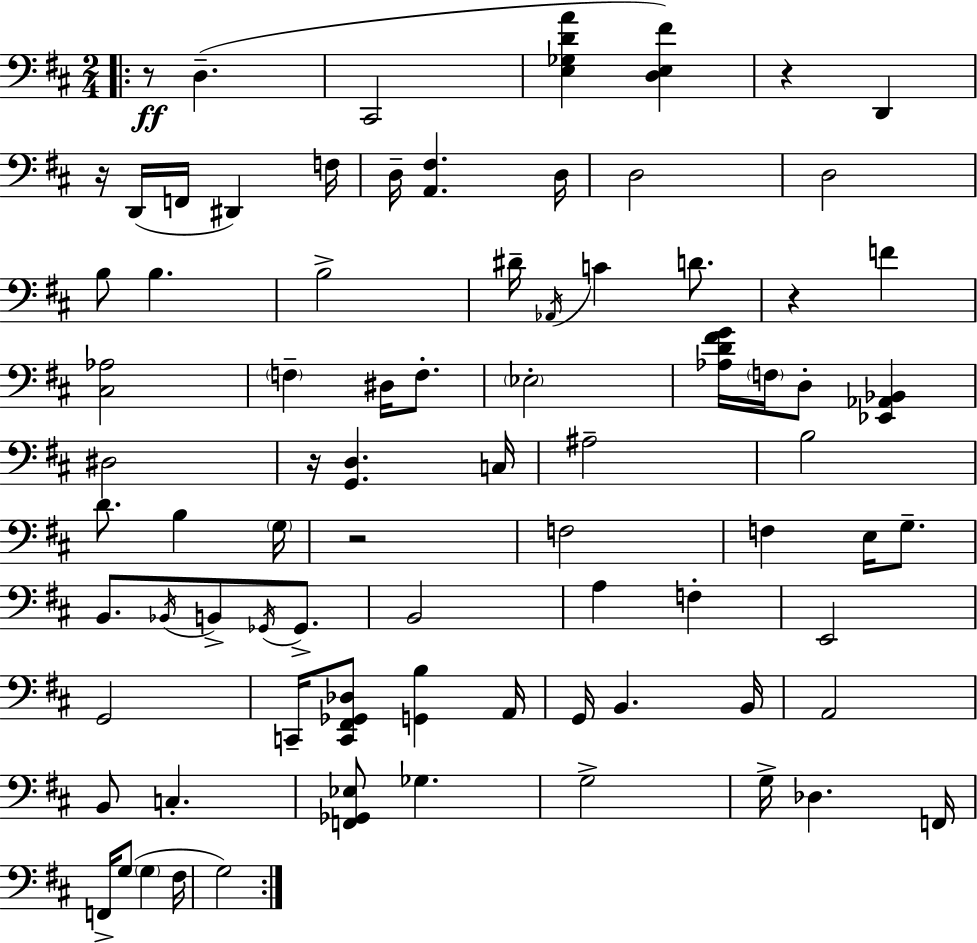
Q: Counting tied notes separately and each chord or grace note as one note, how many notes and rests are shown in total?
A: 80